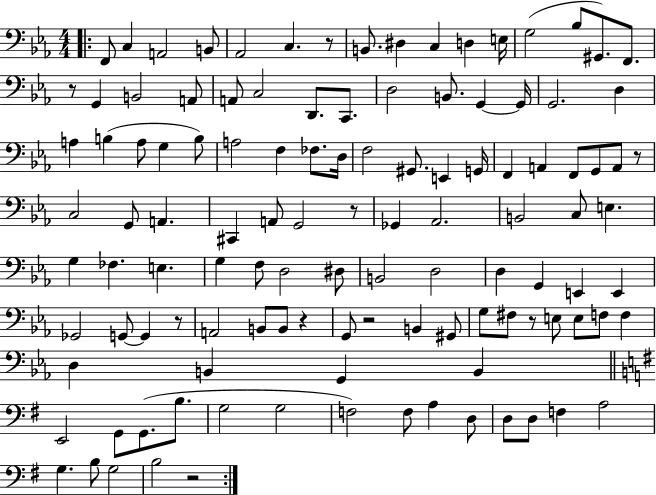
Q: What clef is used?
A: bass